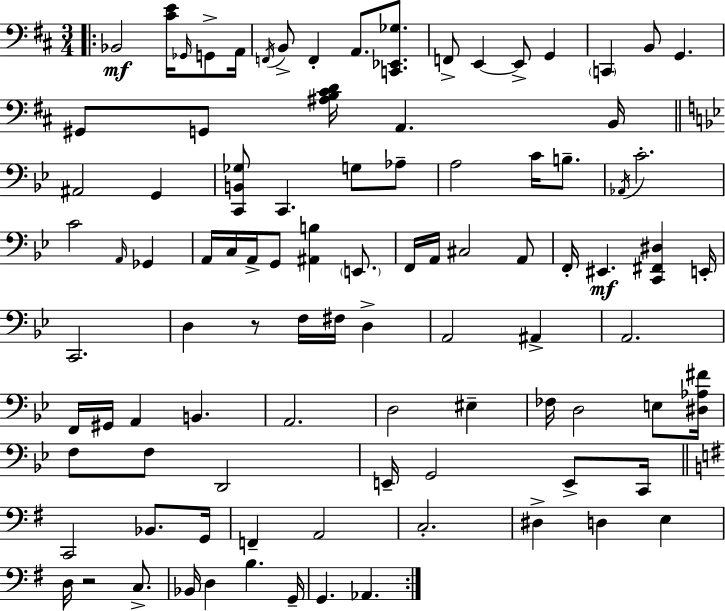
X:1
T:
M:3/4
L:1/8
K:D clef=bass
|: !mf!_B,,4 [CE]/2 {_G,,/2} !accent!=G,, A,,/2 | {/=F,,/2} !accent!B,, .=F,,2 A,,3/2 [=C,,_E,,_G,]3/2 | !accent!=F,, E,,2- !accent!E,, G,,2 | =C,,2 B,, G,,3 |
^G,, =G,, [^A,B,CD]/2 =A,,3 B,,/2 ||
K:Gm clef=bass
^A,,4 G,,2 | [C,,=B,,_G,] C,,3 =G, !tenuto!_A, | A,4 C/2 !tenuto!=B,3/2 | {/_A,,/2} .C6 |
C4 {A,,/2} _G,,2 | A,,/2 C,/2 !accent!A,,/2 G,, [^A,,=B,]2 =E,,3/2 | F,,/2 A,,/2 ^C,4 A,, | .F,,/2 !mf!^E,,3 [C,,^F,,^D,]2 .=E,,/2 |
C,,6 | D,2 z F,/2 ^F,/2 !accent!D,2 | A,,4 !accent!^A,,2 | A,,6 |
F,,/2 ^G,,/2 A,,2 =B,,3 | A,,6 | D,4 !tenuto!^E,2 | _F,/2 D,4 =E, [^D,_A,^F]/2 |
F, F, D,,4 | !tenuto!=E,,/2 G,,4 !accent!=E,, C,,/2 ||
K:G clef=bass
C,,4 _B,,3/2 G,,/2 | !tenuto!=F,,2 A,,4 | .C,6 | !accent!^D,2 =D,2 E,2 |
D,/2 z4 !accent!C,3/2 | _B,,/2 D,2 =B,3 !tenuto!G,,/2 | G,,3 _A,,3 :|